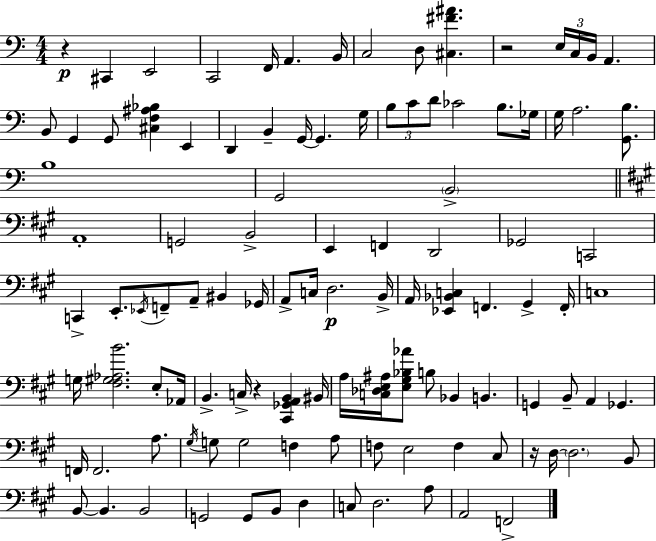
R/q C#2/q E2/h C2/h F2/s A2/q. B2/s C3/h D3/e [C#3,F#4,A#4]/q. R/h 3(E3/s C3/s B2/s) A2/q. B2/e G2/q G2/e [C#3,F3,A#3,Bb3]/q E2/q D2/q B2/q G2/s G2/q. G3/s 3(B3/e C4/e D4/e) Cb4/h B3/e. Gb3/s G3/s A3/h. [G2,B3]/e. B3/w G2/h B2/h A2/w G2/h B2/h E2/q F2/q D2/h Gb2/h C2/h C2/q E2/e. {Eb2/s} F2/e A2/e B#2/q Gb2/s A2/e C3/s D3/h. B2/s A2/s [Eb2,Bb2,C3]/q F2/q. G#2/q F2/s C3/w G3/s [F#3,G#3,Ab3,B4]/h. E3/e Ab2/s B2/q. C3/s R/q [C#2,Gb2,A2,B2]/q B#2/s A3/s [C3,Db3,E3,A#3]/s [E3,G#3,Bb3,Ab4]/e B3/e Bb2/q B2/q. G2/q B2/e A2/q Gb2/q. F2/s F2/h. A3/e. {G#3/s} G3/e G3/h F3/q A3/e F3/e E3/h F3/q C#3/e R/s D3/s D3/h. B2/e B2/e B2/q. B2/h G2/h G2/e B2/e D3/q C3/e D3/h. A3/e A2/h F2/h